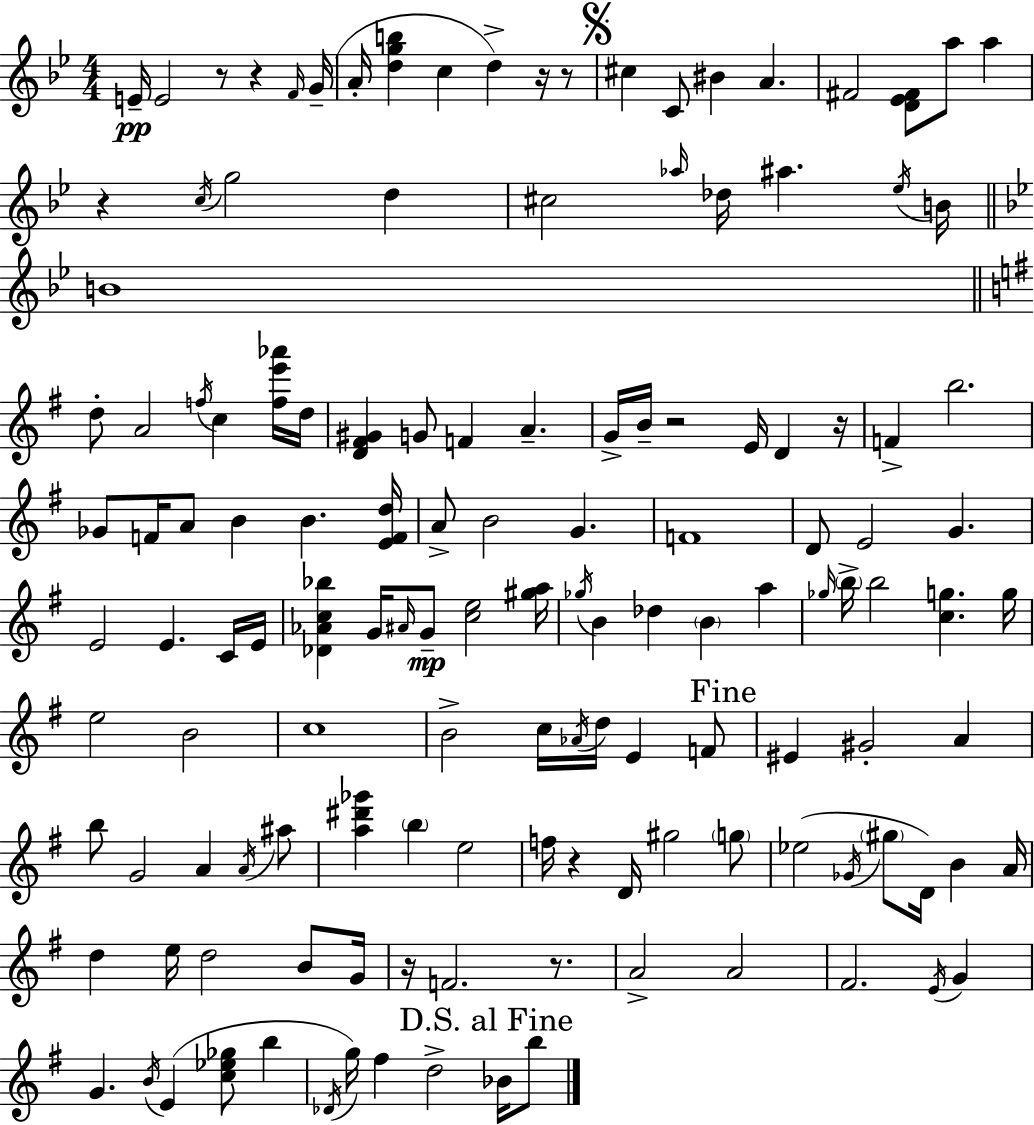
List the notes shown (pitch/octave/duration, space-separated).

E4/s E4/h R/e R/q {F4/s} G4/s A4/s [D5,G5,B5]/q C5/q D5/q R/s R/e C#5/q C4/e B#4/q A4/q. F#4/h [D4,Eb4,F#4]/e A5/e A5/q R/q {C5/s} G5/h D5/q C#5/h {Ab5/s} Db5/s A#5/q. {Eb5/s} B4/s B4/w D5/e A4/h {F5/s} C5/q [F5,E6,Ab6]/s D5/s [D4,F#4,G#4]/q G4/e F4/q A4/q. G4/s B4/s R/h E4/s D4/q R/s F4/q B5/h. Gb4/e F4/s A4/e B4/q B4/q. [E4,F4,D5]/s A4/e B4/h G4/q. F4/w D4/e E4/h G4/q. E4/h E4/q. C4/s E4/s [Db4,Ab4,C5,Bb5]/q G4/s {A#4/s} G4/e [C5,E5]/h [G#5,A5]/s {Gb5/s} B4/q Db5/q B4/q A5/q {Gb5/s} B5/s B5/h [C5,G5]/q. G5/s E5/h B4/h C5/w B4/h C5/s {Ab4/s} D5/s E4/q F4/e E#4/q G#4/h A4/q B5/e G4/h A4/q {A4/s} A#5/e [A5,D#6,Gb6]/q B5/q E5/h F5/s R/q D4/s G#5/h G5/e Eb5/h {Gb4/s} G#5/e D4/s B4/q A4/s D5/q E5/s D5/h B4/e G4/s R/s F4/h. R/e. A4/h A4/h F#4/h. {E4/s} G4/q G4/q. {B4/s} E4/q [C5,Eb5,Gb5]/e B5/q {Db4/s} G5/s F#5/q D5/h Bb4/s B5/e